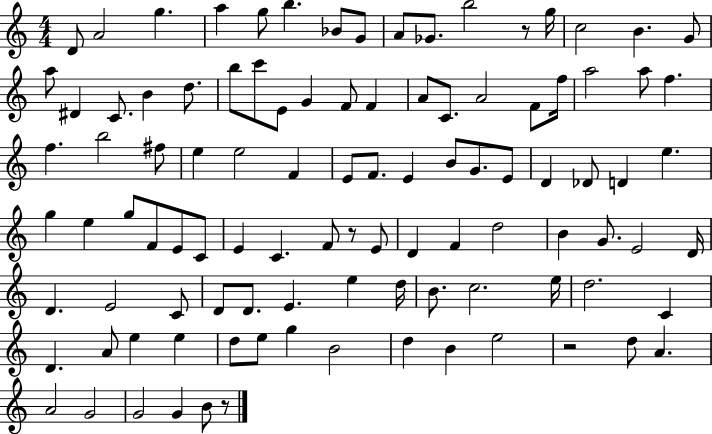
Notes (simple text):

D4/e A4/h G5/q. A5/q G5/e B5/q. Bb4/e G4/e A4/e Gb4/e. B5/h R/e G5/s C5/h B4/q. G4/e A5/e D#4/q C4/e. B4/q D5/e. B5/e C6/e E4/e G4/q F4/e F4/q A4/e C4/e. A4/h F4/e F5/s A5/h A5/e F5/q. F5/q. B5/h F#5/e E5/q E5/h F4/q E4/e F4/e. E4/q B4/e G4/e. E4/e D4/q Db4/e D4/q E5/q. G5/q E5/q G5/e F4/e E4/e C4/e E4/q C4/q. F4/e R/e E4/e D4/q F4/q D5/h B4/q G4/e. E4/h D4/s D4/q. E4/h C4/e D4/e D4/e. E4/q. E5/q D5/s B4/e. C5/h. E5/s D5/h. C4/q D4/q. A4/e E5/q E5/q D5/e E5/e G5/q B4/h D5/q B4/q E5/h R/h D5/e A4/q. A4/h G4/h G4/h G4/q B4/e R/e